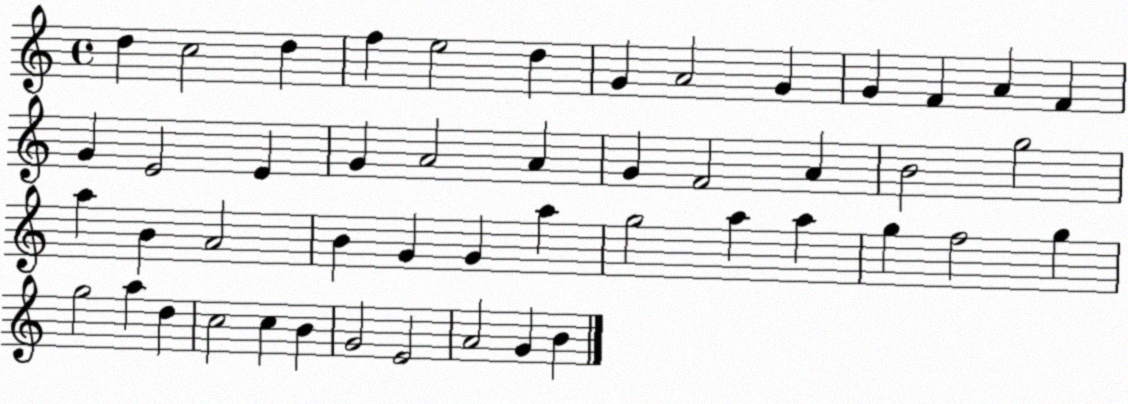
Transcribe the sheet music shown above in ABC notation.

X:1
T:
M:C
L:1/8
K:C
d2 c4 d2 | f2 e4 d2 | G2 A4 G2 | G2 F2 A2 F2 |
G2 E4 E2 | G2 A4 A2 | G2 F4 A2 | B4 g4 |
a2 B2 A4 | B2 G2 G2 a2 | g4 a2 a2 | g2 f4 g2 |
g4 a2 d2 | c4 c2 B2 | G4 E4 | A4 G2 B2 |]